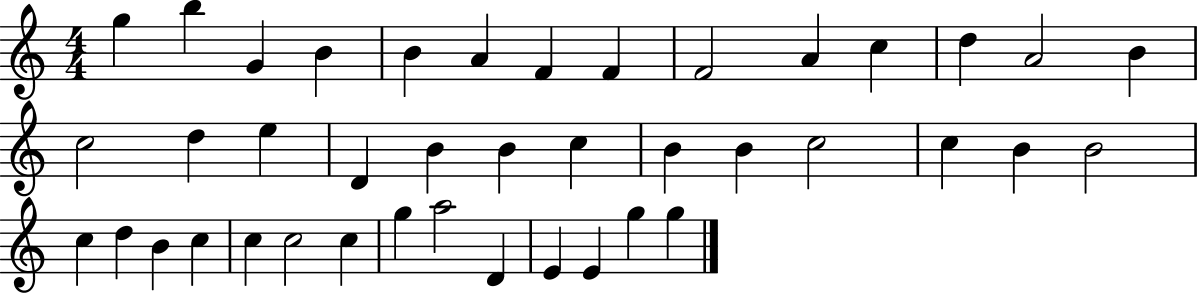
G5/q B5/q G4/q B4/q B4/q A4/q F4/q F4/q F4/h A4/q C5/q D5/q A4/h B4/q C5/h D5/q E5/q D4/q B4/q B4/q C5/q B4/q B4/q C5/h C5/q B4/q B4/h C5/q D5/q B4/q C5/q C5/q C5/h C5/q G5/q A5/h D4/q E4/q E4/q G5/q G5/q